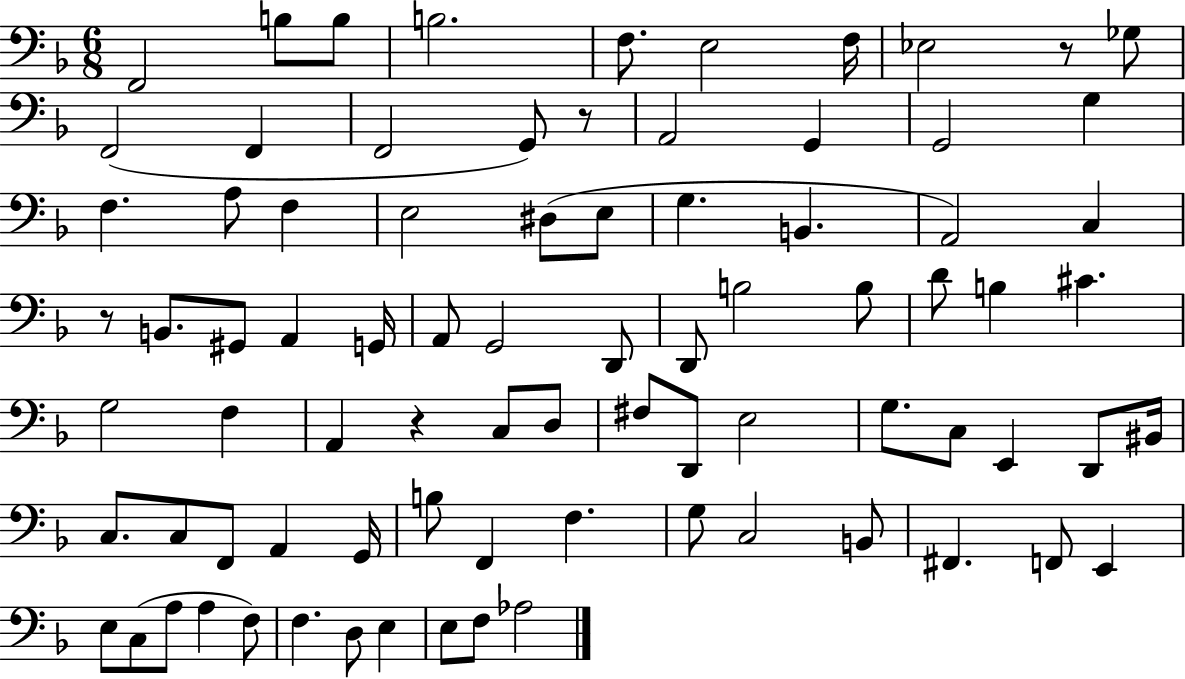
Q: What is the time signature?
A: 6/8